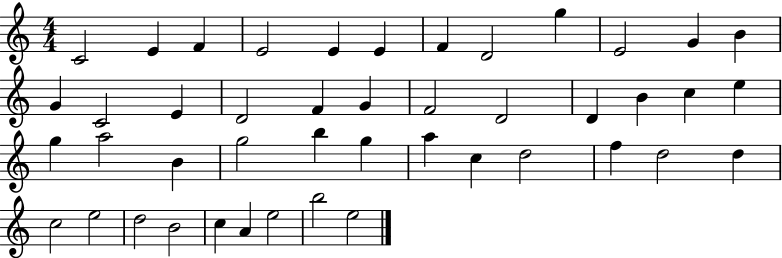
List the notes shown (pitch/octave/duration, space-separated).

C4/h E4/q F4/q E4/h E4/q E4/q F4/q D4/h G5/q E4/h G4/q B4/q G4/q C4/h E4/q D4/h F4/q G4/q F4/h D4/h D4/q B4/q C5/q E5/q G5/q A5/h B4/q G5/h B5/q G5/q A5/q C5/q D5/h F5/q D5/h D5/q C5/h E5/h D5/h B4/h C5/q A4/q E5/h B5/h E5/h